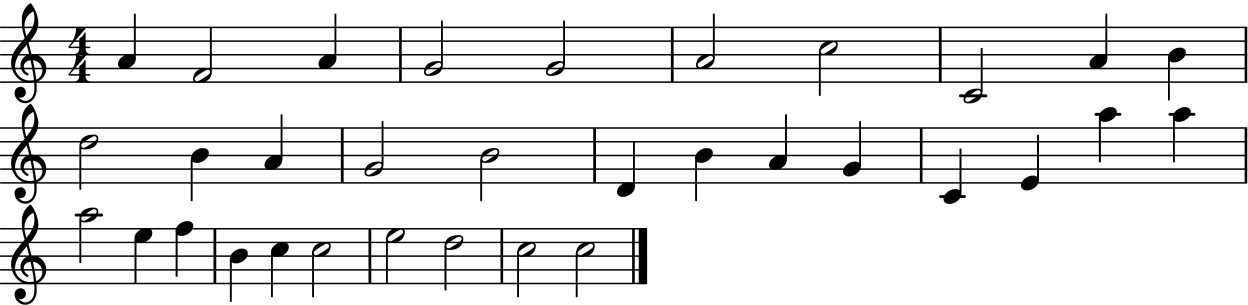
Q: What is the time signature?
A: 4/4